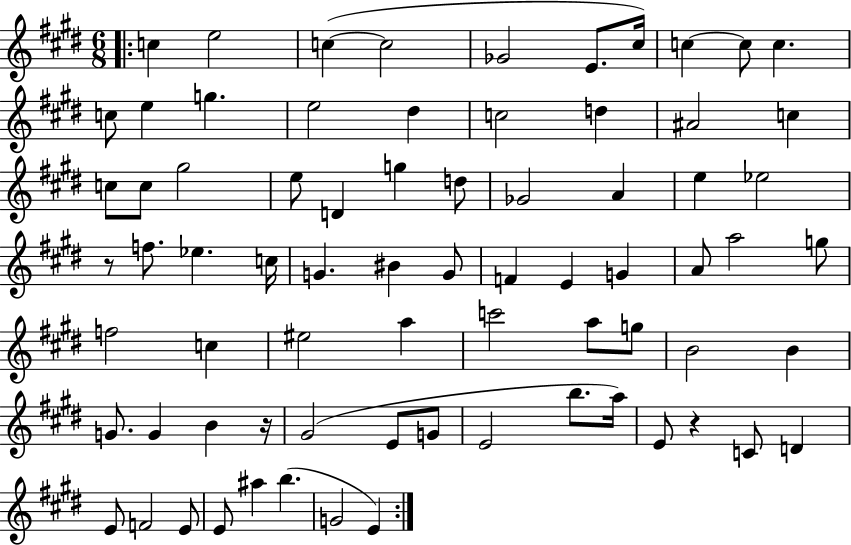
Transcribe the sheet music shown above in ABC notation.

X:1
T:
M:6/8
L:1/8
K:E
|: =c2 e4 | (=c2- =c4 | _G4 E3/2 c/2) | =c2- =c =c3 |
=c e2 =g3 | e4 d2 | =c4 =d2 | ^A4 =c2 |
=c =c g4 | e =D2 =g2 =d | _G4 A2 | e2 _e4 |
z =f3/2 _e3 =c/2 | =G3 ^B2 =G | =F2 E2 =G2 | A a4 =g |
=f4 =c2 | ^e4 a2 | =c'4 a =g | B4 B2 |
=G3/2 =G2 B2 z/2 | (G4 E =G | E4 b3/2 a/2) | E z2 =C =D2 |
E =F4 E | E ^a2 (b3 | =G4 E2) :|